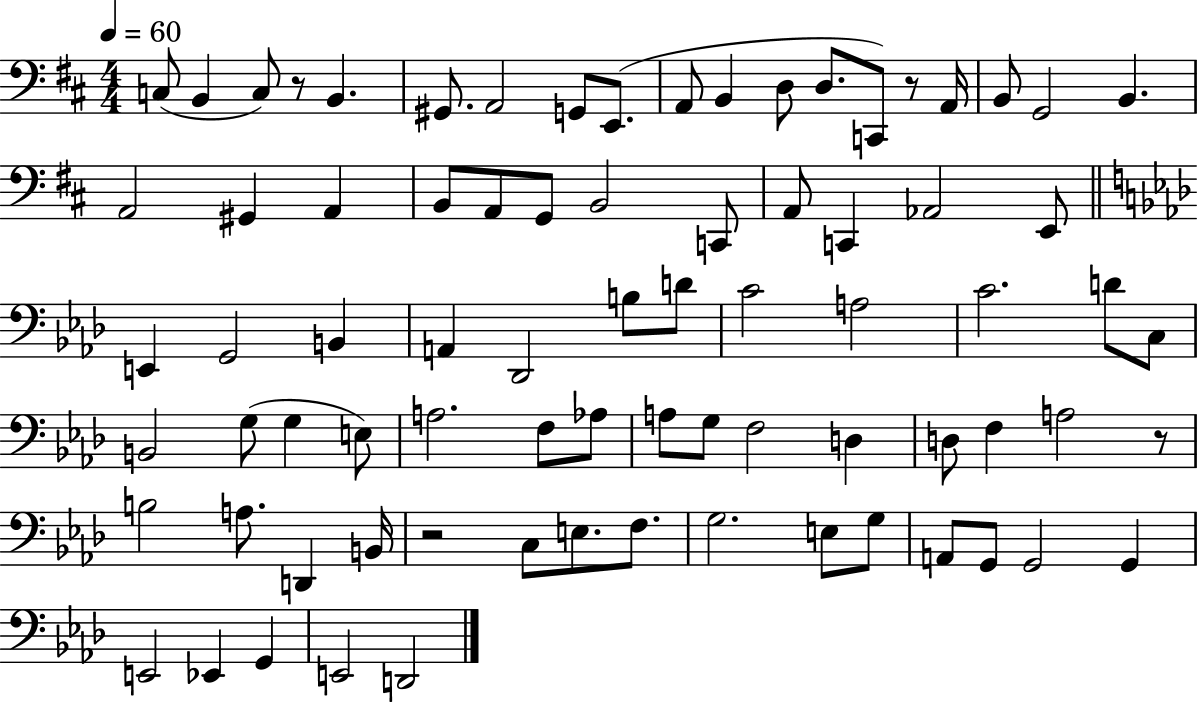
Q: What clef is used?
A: bass